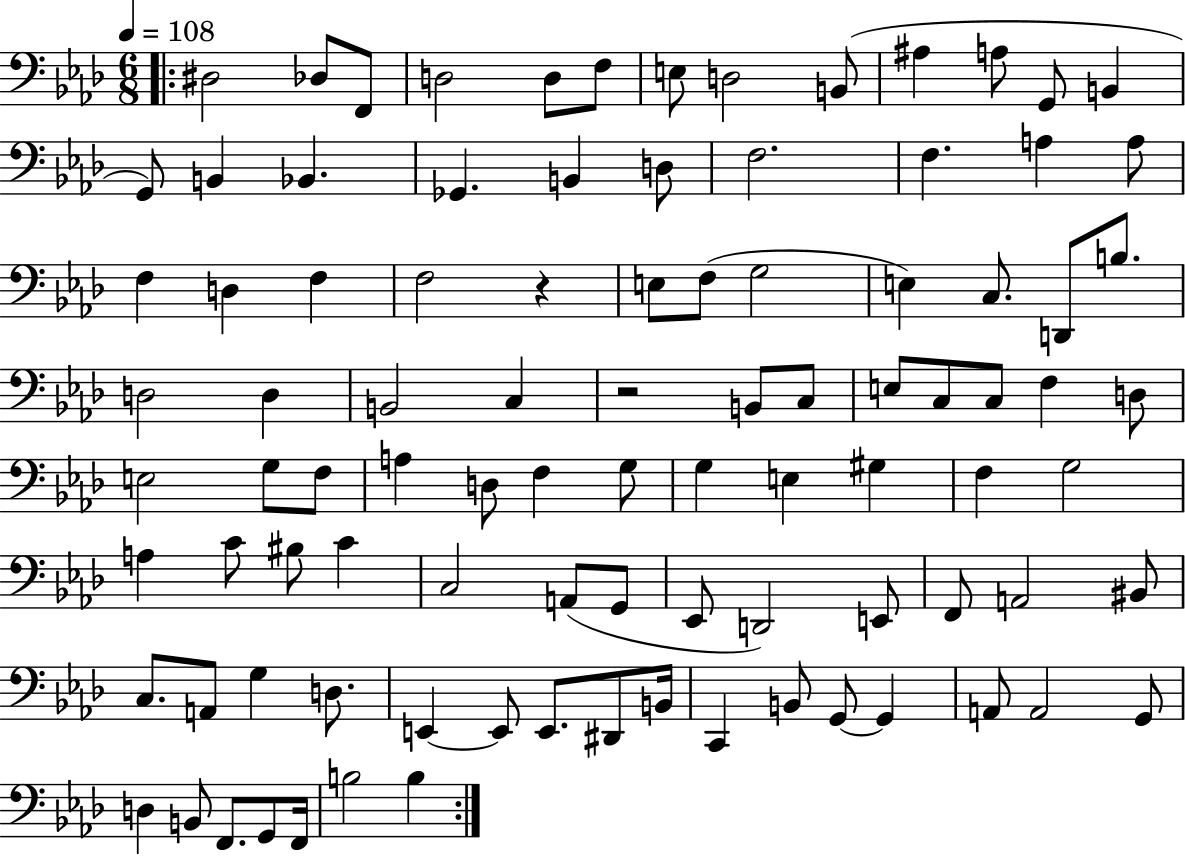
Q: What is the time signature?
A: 6/8